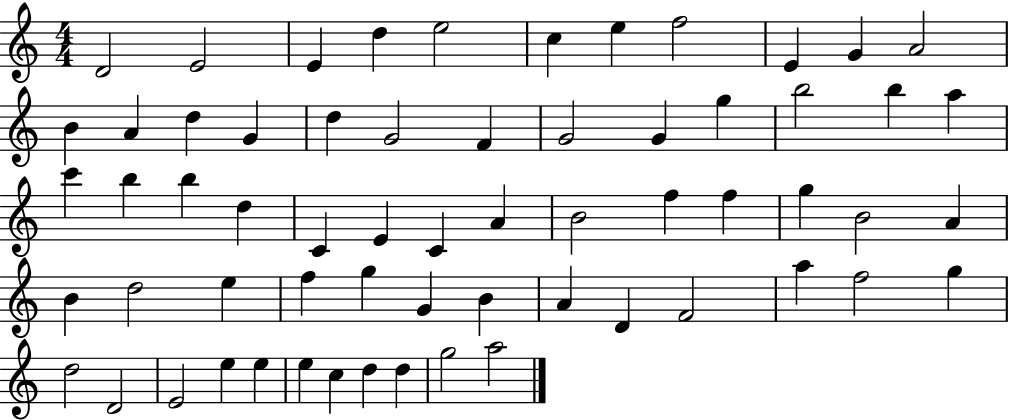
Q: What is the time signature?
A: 4/4